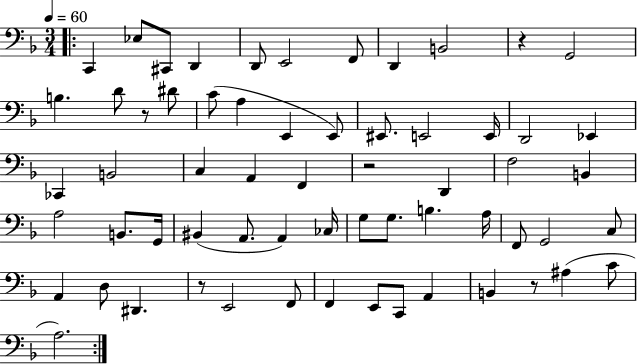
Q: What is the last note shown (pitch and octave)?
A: A3